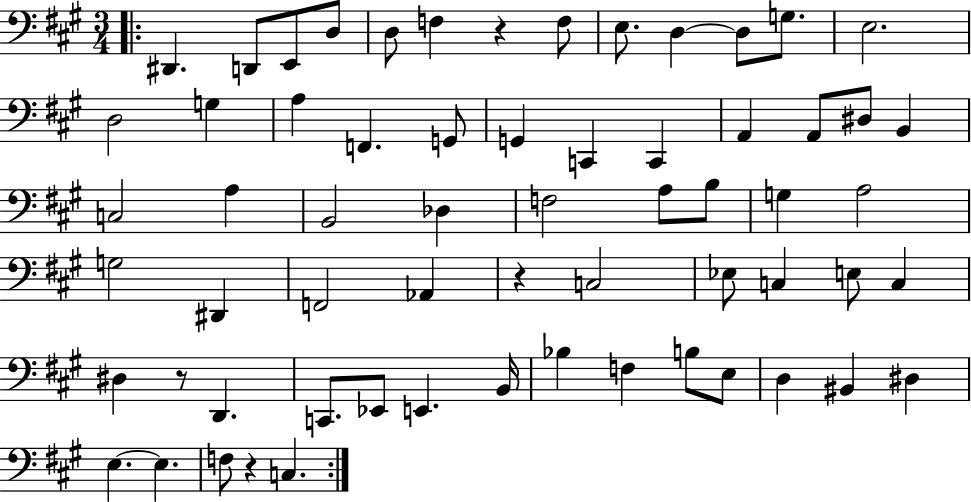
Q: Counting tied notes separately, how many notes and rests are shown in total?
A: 63